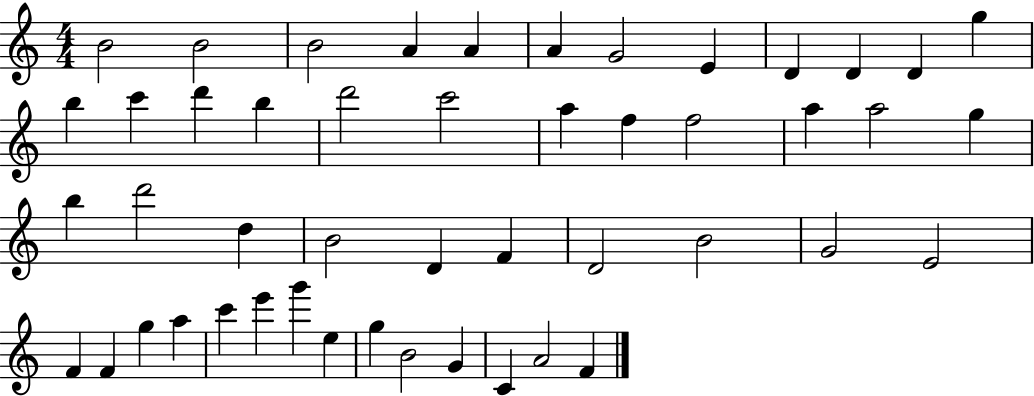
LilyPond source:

{
  \clef treble
  \numericTimeSignature
  \time 4/4
  \key c \major
  b'2 b'2 | b'2 a'4 a'4 | a'4 g'2 e'4 | d'4 d'4 d'4 g''4 | \break b''4 c'''4 d'''4 b''4 | d'''2 c'''2 | a''4 f''4 f''2 | a''4 a''2 g''4 | \break b''4 d'''2 d''4 | b'2 d'4 f'4 | d'2 b'2 | g'2 e'2 | \break f'4 f'4 g''4 a''4 | c'''4 e'''4 g'''4 e''4 | g''4 b'2 g'4 | c'4 a'2 f'4 | \break \bar "|."
}